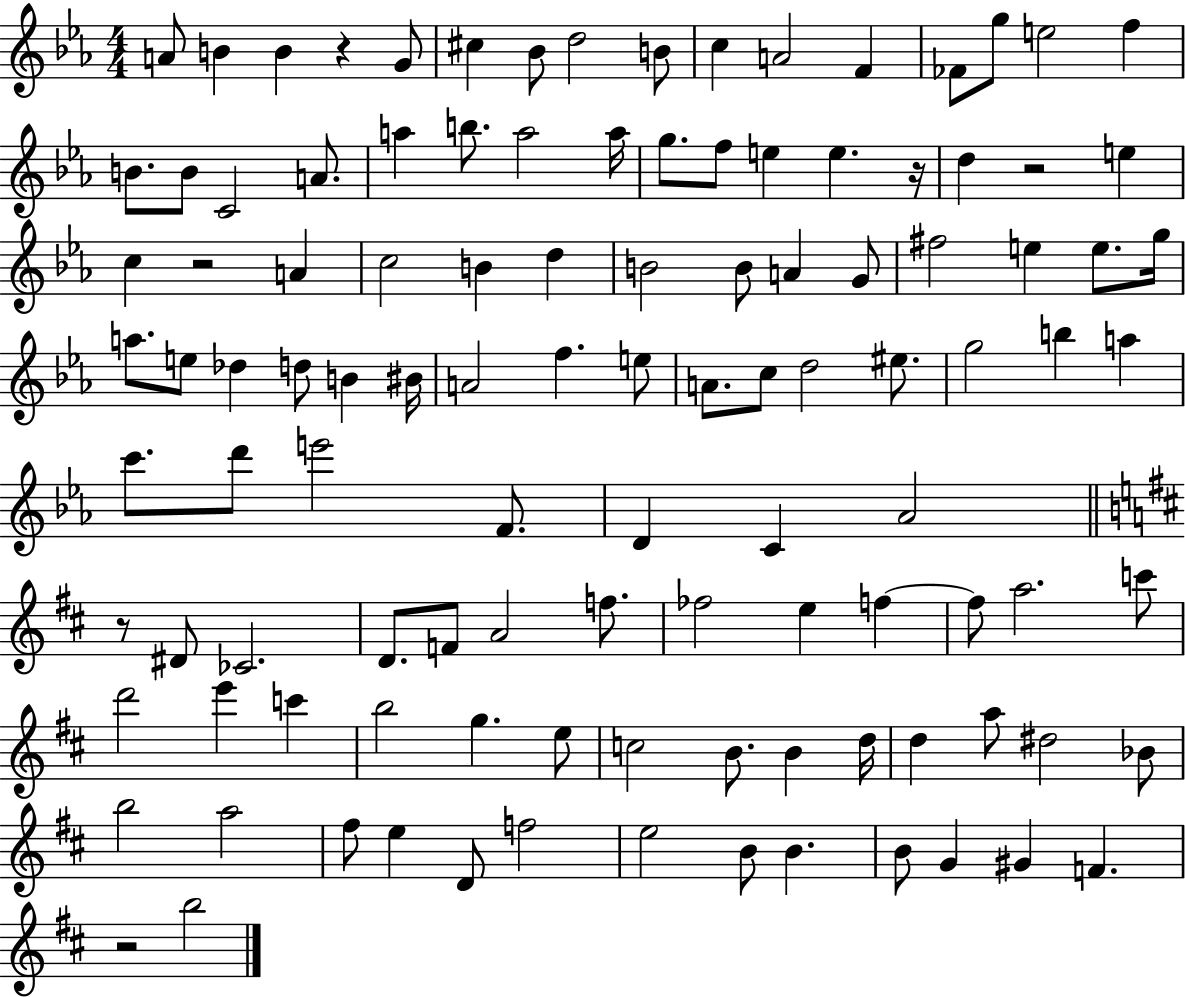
A4/e B4/q B4/q R/q G4/e C#5/q Bb4/e D5/h B4/e C5/q A4/h F4/q Fb4/e G5/e E5/h F5/q B4/e. B4/e C4/h A4/e. A5/q B5/e. A5/h A5/s G5/e. F5/e E5/q E5/q. R/s D5/q R/h E5/q C5/q R/h A4/q C5/h B4/q D5/q B4/h B4/e A4/q G4/e F#5/h E5/q E5/e. G5/s A5/e. E5/e Db5/q D5/e B4/q B#4/s A4/h F5/q. E5/e A4/e. C5/e D5/h E#5/e. G5/h B5/q A5/q C6/e. D6/e E6/h F4/e. D4/q C4/q Ab4/h R/e D#4/e Cb4/h. D4/e. F4/e A4/h F5/e. Fb5/h E5/q F5/q F5/e A5/h. C6/e D6/h E6/q C6/q B5/h G5/q. E5/e C5/h B4/e. B4/q D5/s D5/q A5/e D#5/h Bb4/e B5/h A5/h F#5/e E5/q D4/e F5/h E5/h B4/e B4/q. B4/e G4/q G#4/q F4/q. R/h B5/h